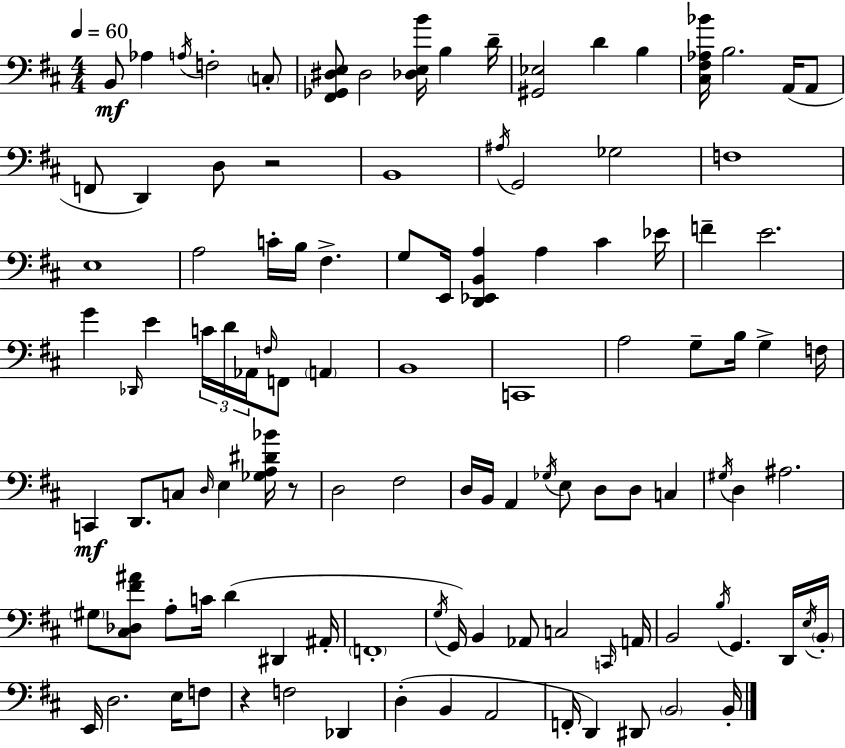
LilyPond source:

{
  \clef bass
  \numericTimeSignature
  \time 4/4
  \key d \major
  \tempo 4 = 60
  b,8\mf aes4 \acciaccatura { a16 } f2-. \parenthesize c8-. | <fis, ges, dis e>8 dis2 <des e b'>16 b4 d'16-- | <gis, ees>2 d'4 b4 | <cis fis aes bes'>16 b2. a,16( a,8 | \break f,8 d,4) d8 r2 | b,1 | \acciaccatura { ais16 } g,2 ges2 | f1 | \break e1 | a2 c'16-. b16 fis4.-> | g8 e,16 <d, ees, b, a>4 a4 cis'4 ees'16 | f'4-- e'2. | \break g'4 \grace { des,16 } e'4 \tuplet 3/2 { c'16 d'16 aes,16 } \grace { f16 } f,8 \parenthesize a,4 | b,1 | c,1 | a2 g8-- b16 g4-> f16 | \break c,4\mf d,8. c8 \grace { d16 } e4 <ges a dis' bes'>16 r8 | d2 fis2 | d16 b,16 a,4 \acciaccatura { ges16 } e8 d8 d8 c4 | \acciaccatura { gis16 } d4 ais2. | \break \parenthesize gis8 <cis des fis' ais'>8 a8-. c'16 d'4( dis,4 ais,16-. | \parenthesize f,1-. | \acciaccatura { g16 } g,16) b,4 aes,8 c2 \grace { c,16 } a,16 | b,2 \acciaccatura { b16 } g,4. d,16 \acciaccatura { e16 } \parenthesize b,16-. | \break e,16 d2. e16 f8 | r4 f2 des,4 | d4-.( b,4 a,2 | f,16-. d,4) dis,8 \parenthesize b,2 b,16-. | \break \bar "|."
}